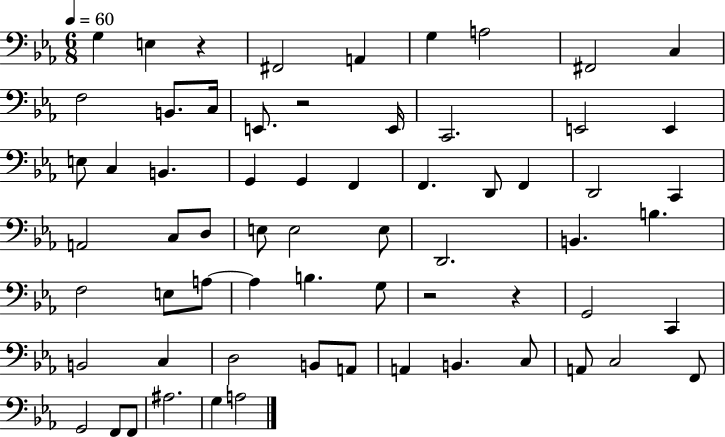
{
  \clef bass
  \numericTimeSignature
  \time 6/8
  \key ees \major
  \tempo 4 = 60
  g4 e4 r4 | fis,2 a,4 | g4 a2 | fis,2 c4 | \break f2 b,8. c16 | e,8. r2 e,16 | c,2. | e,2 e,4 | \break e8 c4 b,4. | g,4 g,4 f,4 | f,4. d,8 f,4 | d,2 c,4 | \break a,2 c8 d8 | e8 e2 e8 | d,2. | b,4. b4. | \break f2 e8 a8~ | a4 b4. g8 | r2 r4 | g,2 c,4 | \break b,2 c4 | d2 b,8 a,8 | a,4 b,4. c8 | a,8 c2 f,8 | \break g,2 f,8 f,8 | ais2. | g4 a2 | \bar "|."
}